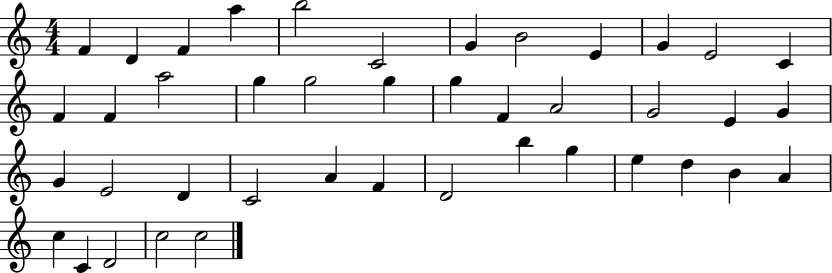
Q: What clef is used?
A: treble